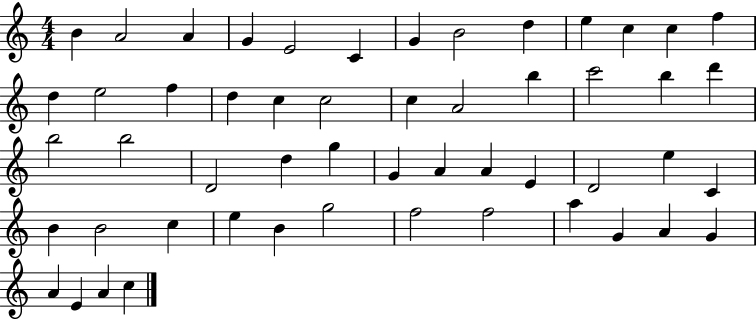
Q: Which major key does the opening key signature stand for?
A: C major